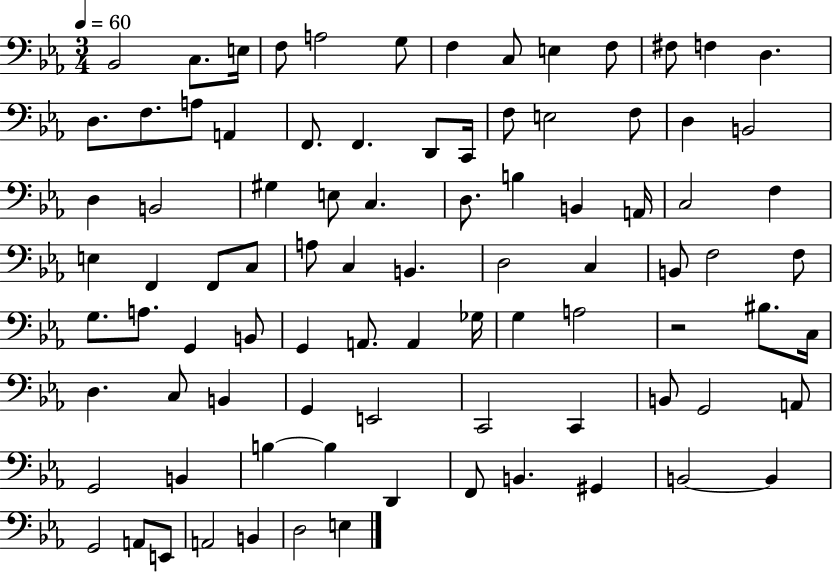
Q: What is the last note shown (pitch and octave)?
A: E3